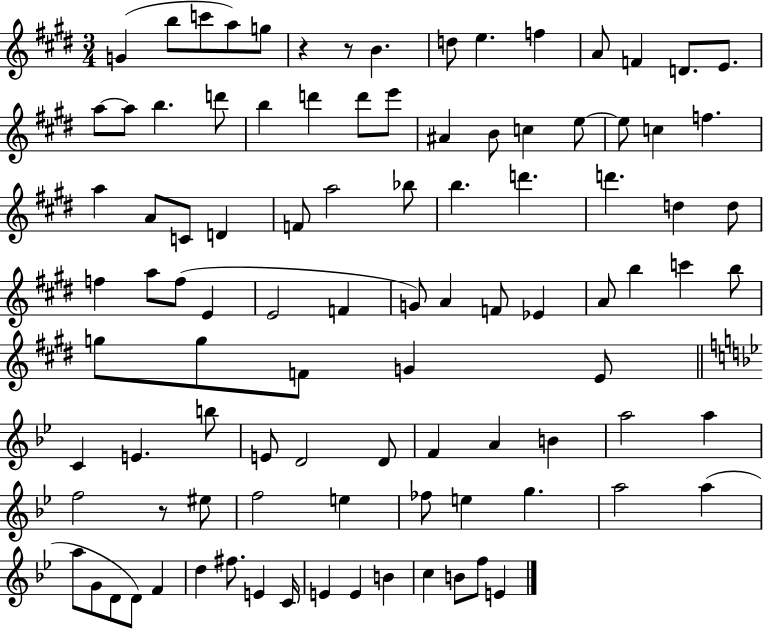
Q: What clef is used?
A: treble